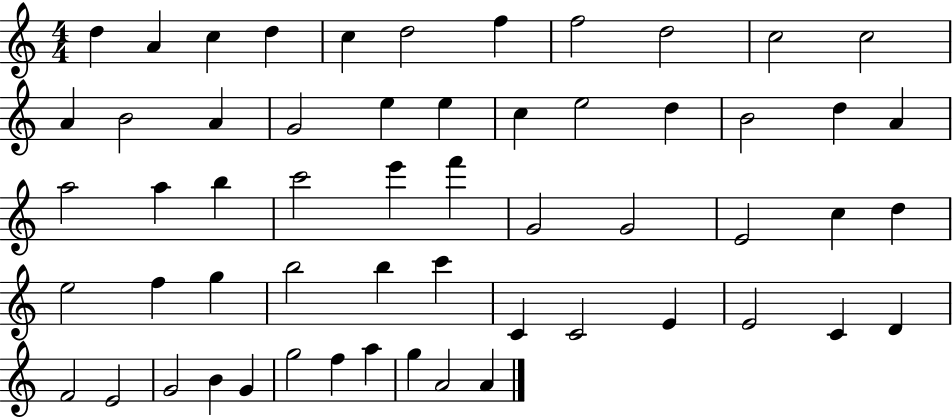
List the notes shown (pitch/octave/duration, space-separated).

D5/q A4/q C5/q D5/q C5/q D5/h F5/q F5/h D5/h C5/h C5/h A4/q B4/h A4/q G4/h E5/q E5/q C5/q E5/h D5/q B4/h D5/q A4/q A5/h A5/q B5/q C6/h E6/q F6/q G4/h G4/h E4/h C5/q D5/q E5/h F5/q G5/q B5/h B5/q C6/q C4/q C4/h E4/q E4/h C4/q D4/q F4/h E4/h G4/h B4/q G4/q G5/h F5/q A5/q G5/q A4/h A4/q